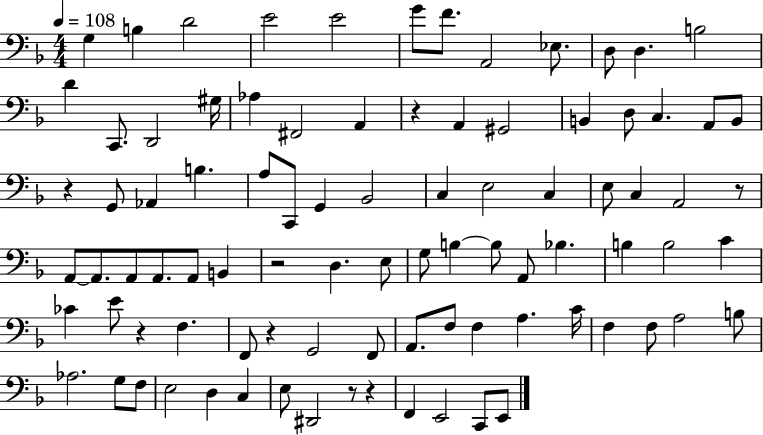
{
  \clef bass
  \numericTimeSignature
  \time 4/4
  \key f \major
  \tempo 4 = 108
  g4 b4 d'2 | e'2 e'2 | g'8 f'8. a,2 ees8. | d8 d4. b2 | \break d'4 c,8. d,2 gis16 | aes4 fis,2 a,4 | r4 a,4 gis,2 | b,4 d8 c4. a,8 b,8 | \break r4 g,8 aes,4 b4. | a8 c,8 g,4 bes,2 | c4 e2 c4 | e8 c4 a,2 r8 | \break a,8~ a,8. a,8 a,8. a,8 b,4 | r2 d4. e8 | g8 b4~ b8 a,8 bes4. | b4 b2 c'4 | \break ces'4 e'8 r4 f4. | f,8 r4 g,2 f,8 | a,8. f8 f4 a4. c'16 | f4 f8 a2 b8 | \break aes2. g8 f8 | e2 d4 c4 | e8 dis,2 r8 r4 | f,4 e,2 c,8 e,8 | \break \bar "|."
}